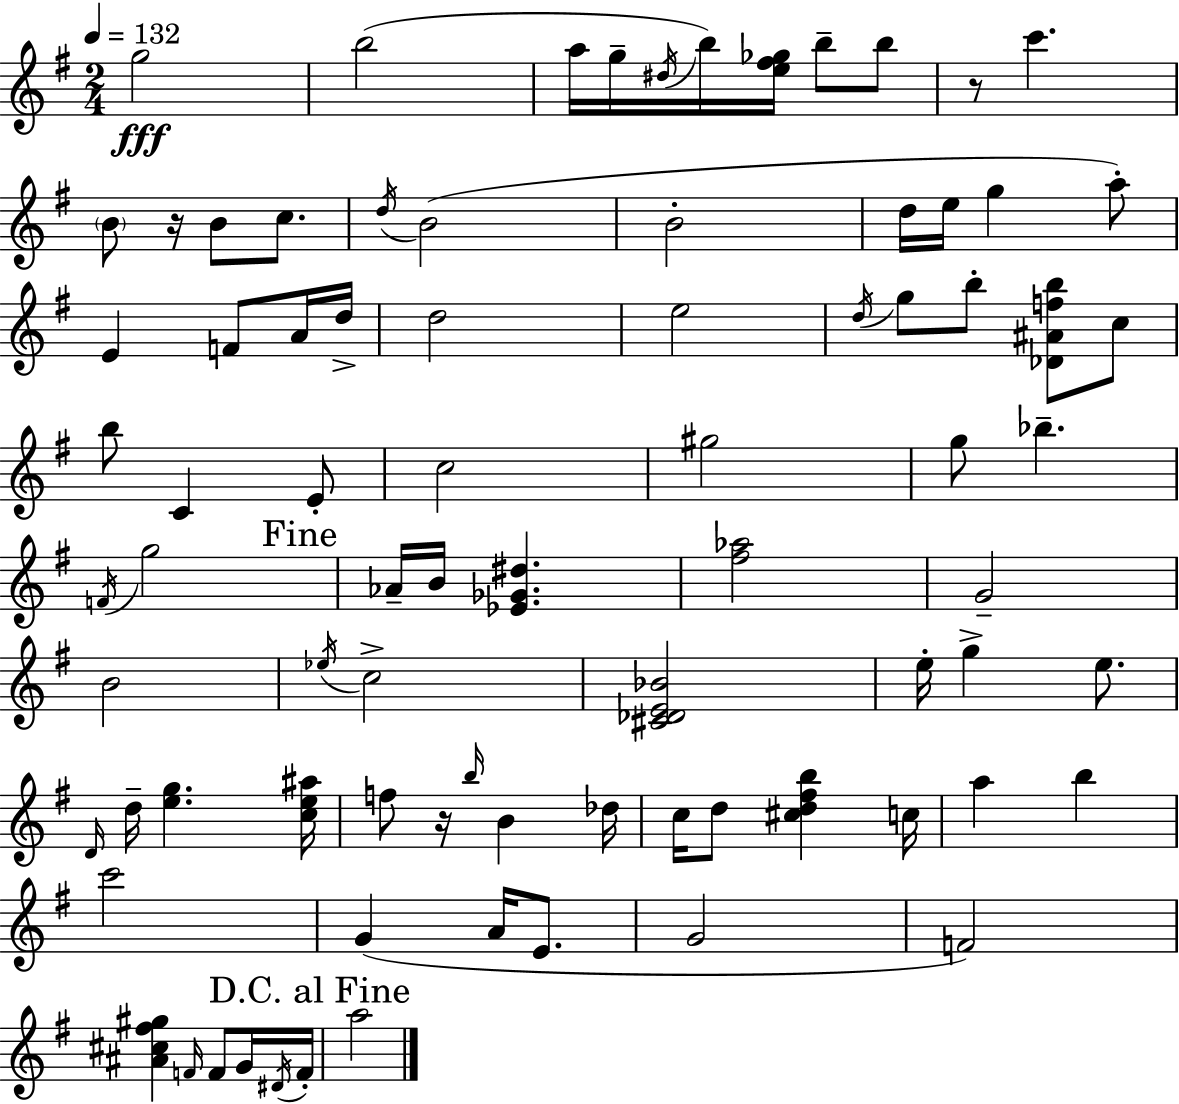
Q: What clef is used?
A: treble